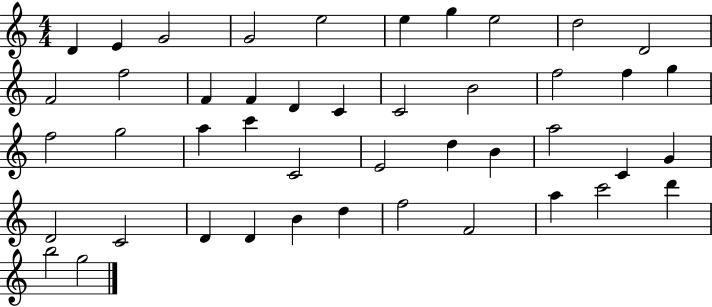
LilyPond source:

{
  \clef treble
  \numericTimeSignature
  \time 4/4
  \key c \major
  d'4 e'4 g'2 | g'2 e''2 | e''4 g''4 e''2 | d''2 d'2 | \break f'2 f''2 | f'4 f'4 d'4 c'4 | c'2 b'2 | f''2 f''4 g''4 | \break f''2 g''2 | a''4 c'''4 c'2 | e'2 d''4 b'4 | a''2 c'4 g'4 | \break d'2 c'2 | d'4 d'4 b'4 d''4 | f''2 f'2 | a''4 c'''2 d'''4 | \break b''2 g''2 | \bar "|."
}